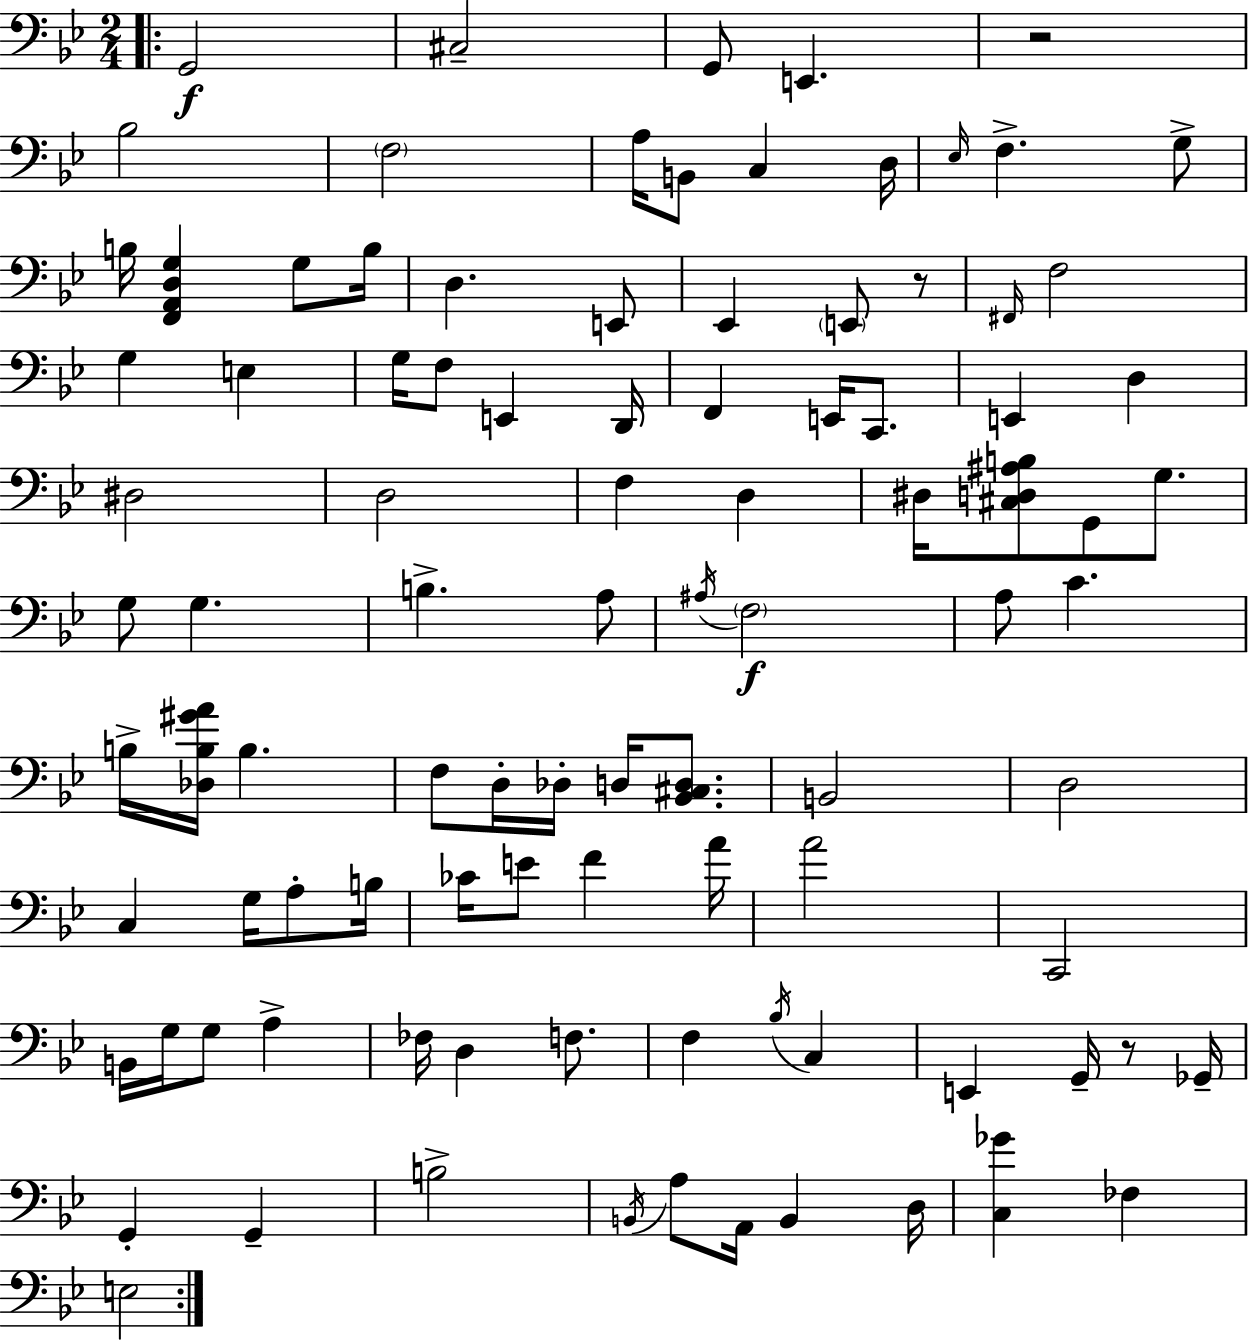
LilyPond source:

{
  \clef bass
  \numericTimeSignature
  \time 2/4
  \key bes \major
  \repeat volta 2 { \bar ".|:" g,2\f | cis2-- | g,8 e,4. | r2 | \break bes2 | \parenthesize f2 | a16 b,8 c4 d16 | \grace { ees16 } f4.-> g8-> | \break b16 <f, a, d g>4 g8 b16 | d4. e,8 | ees,4 \parenthesize e,8 r8 | \grace { fis,16 } f2 | \break g4 e4 | g16 f8 e,4 d,16 | f,4 e,16 c,8. | e,4 d4 | \break dis2 | d2 | f4 d4 | dis16 <cis d ais b>8 g,8 g8. | \break g8 g4. | b4.-> a8 | \acciaccatura { ais16 }\f \parenthesize f2 | a8 c'4. | \break b16-> <des b gis' a'>16 b4. | f8 d16-. des16-. d16 <bes, cis d>8. | b,2 | d2 | \break c4 g16 a8-. b16 | ces'16 e'8 f'4 a'16 | a'2 | c,2 | \break b,16 g16 g8 a4-> | fes16 d4 f8. | f4 \acciaccatura { bes16 } c4 | e,4 g,16-- r8 ges,16-- | \break g,4-. g,4-- | b2-> | \acciaccatura { b,16 } a8 a,16 b,4 d16 | <c ges'>4 fes4 | \break e2 | }
}